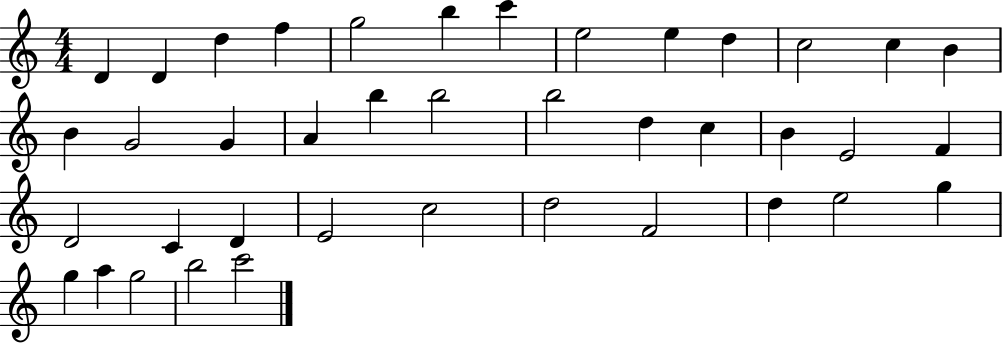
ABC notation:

X:1
T:
M:4/4
L:1/8
K:C
D2 D2 d2 f2 | g4 b2 c'2 | e4 e2 d2 | c4 c2 B2 |
B2 G4 G2 | A2 b2 b4 | b4 d2 c2 | B2 E4 F2 |
D4 C2 D2 | E4 c4 | d4 F4 | d2 e4 g2 |
g2 a2 g4 | b4 c'4 |]